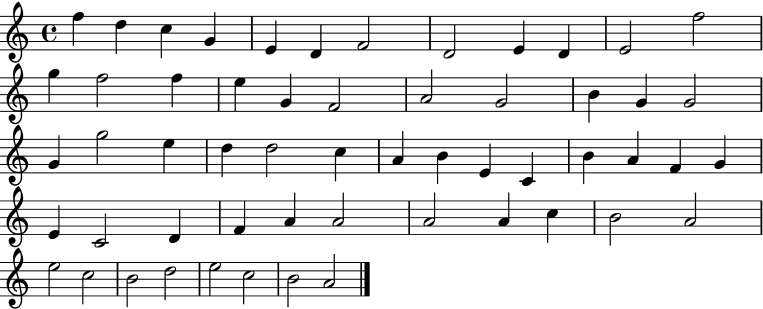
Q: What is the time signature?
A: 4/4